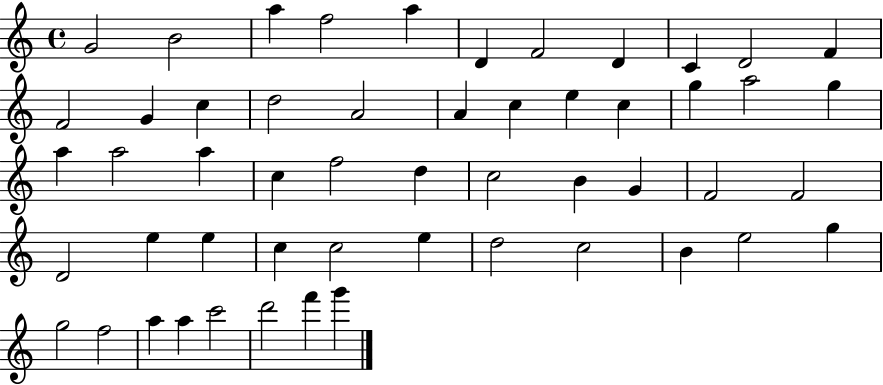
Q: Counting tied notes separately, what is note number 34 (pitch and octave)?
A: F4